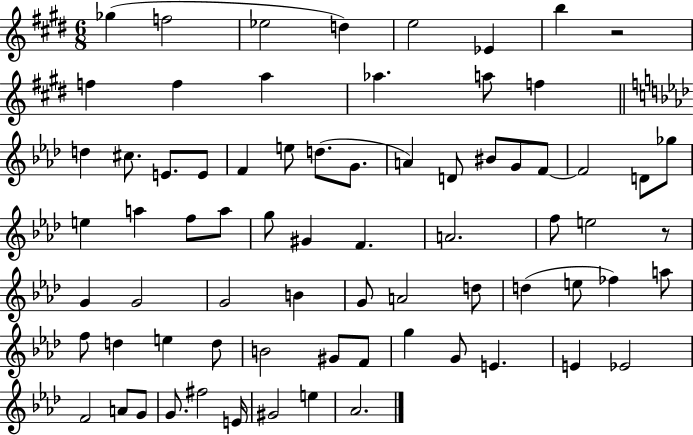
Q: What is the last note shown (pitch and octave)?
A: Ab4